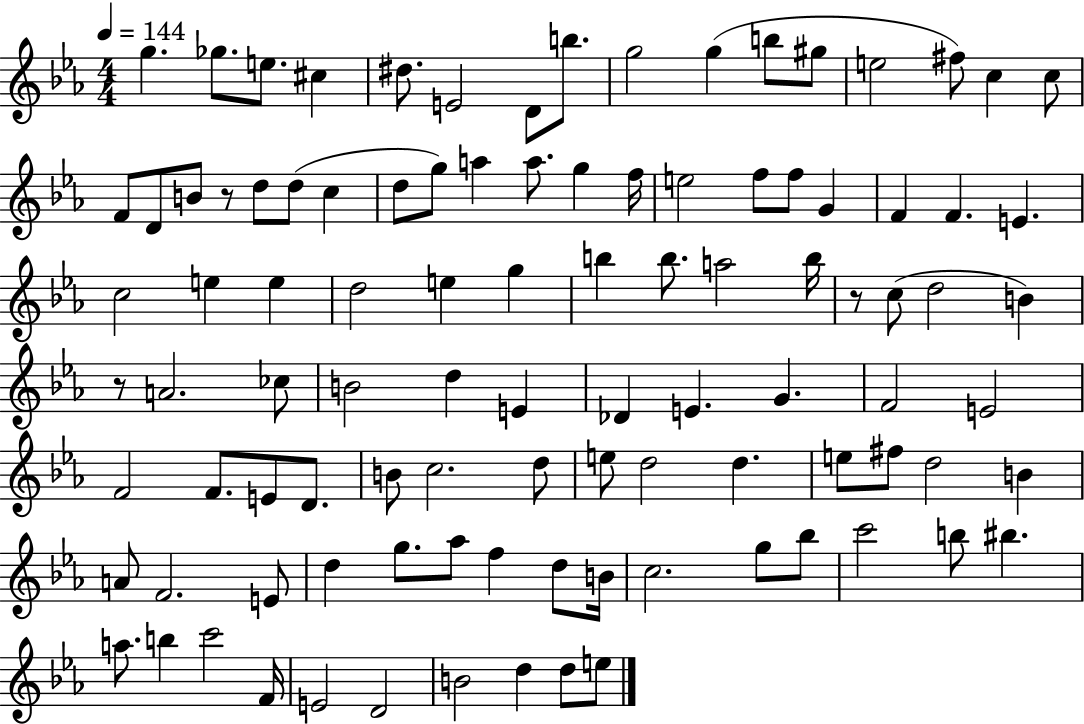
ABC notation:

X:1
T:
M:4/4
L:1/8
Q:1/4=144
K:Eb
g3 _g3/2 =e3/2 ^c2 | ^d3/2 =E4 =D =b3/2 | g4 (g2 =b ^g | =e4 ^f) c2 c |
F D =B z d (d c2 | d g) =a2 =a3/2 g2 f/2 | =e4 f f G2 | F2 F3 =E3 |
c4 =e2 =e2 | d4 =e2 g2 | =b2 =b3/2 =a4 =b/2 | z (c d4 =B2) |
z =A6 _c | =B4 d2 =E2 | _D2 =E3 G3 | F4 =E4 |
F4 F3/2 =E D3/2 | =B c6 d | =e d4 d3 | =e ^f d4 =B2 |
=A F6 =E | d2 g3/2 a f2 d =B/2 | c6 g b | c'4 =b ^b3 |
=a3/2 =b2 c'4 F/2 | =E4 D4 | =B4 d2 d =e |]